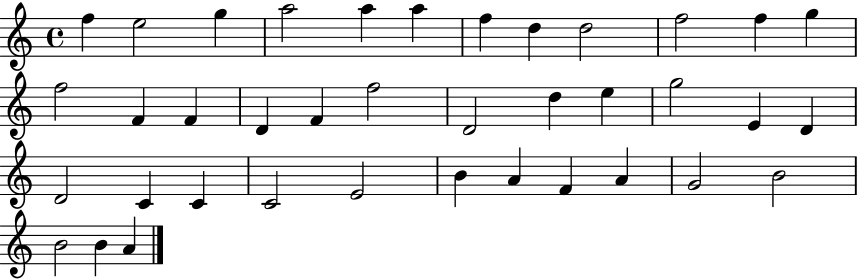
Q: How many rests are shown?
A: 0